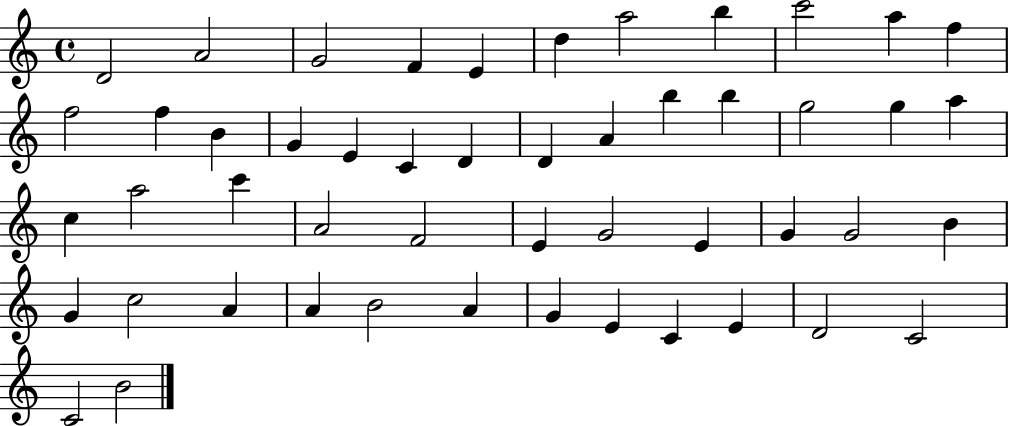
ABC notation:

X:1
T:
M:C
L:1/8
K:C
D4 A4 | G4 F2 E2 | d2 a4 b2 | c'4 a2 f2 |
f4 f2 B2 | G2 E2 C2 D2 | D2 A2 b2 b2 | g4 g2 a2 |
c2 a4 c'2 | A4 F4 | E2 G4 E2 | G2 G4 B2 |
G2 c4 A2 | A2 B4 A2 | G2 E2 C2 E2 | D4 C4 |
C4 B4 |]